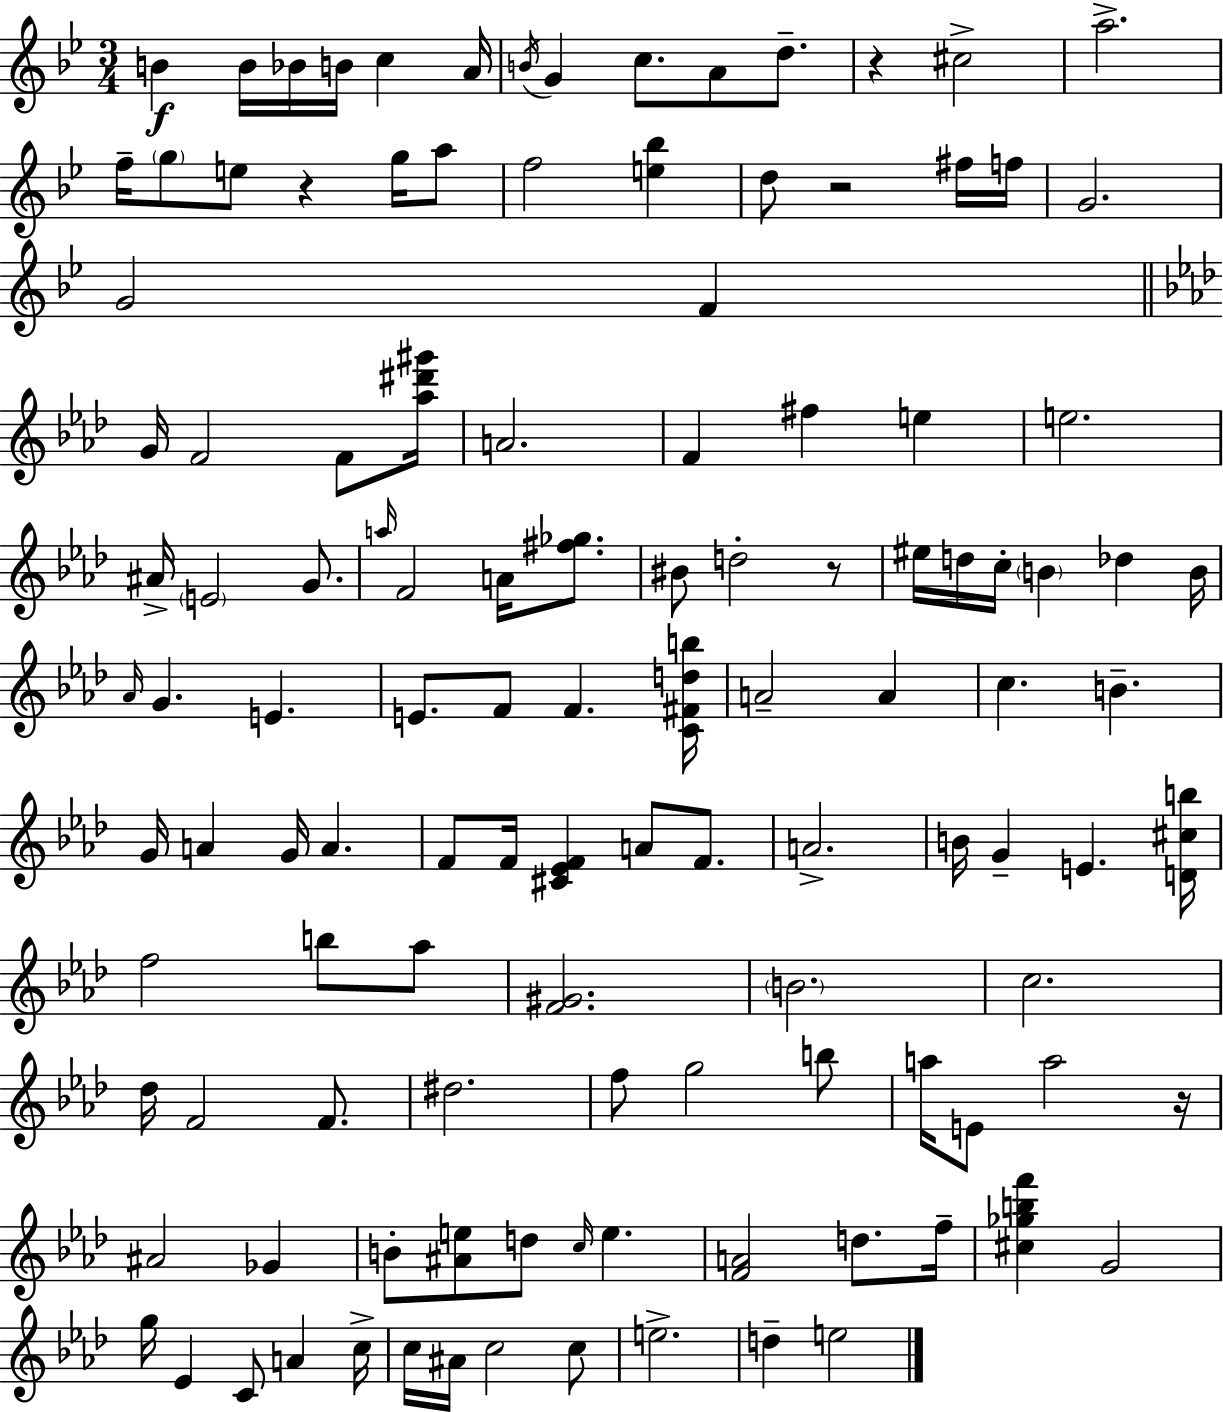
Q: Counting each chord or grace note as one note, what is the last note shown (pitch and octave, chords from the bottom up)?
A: E5